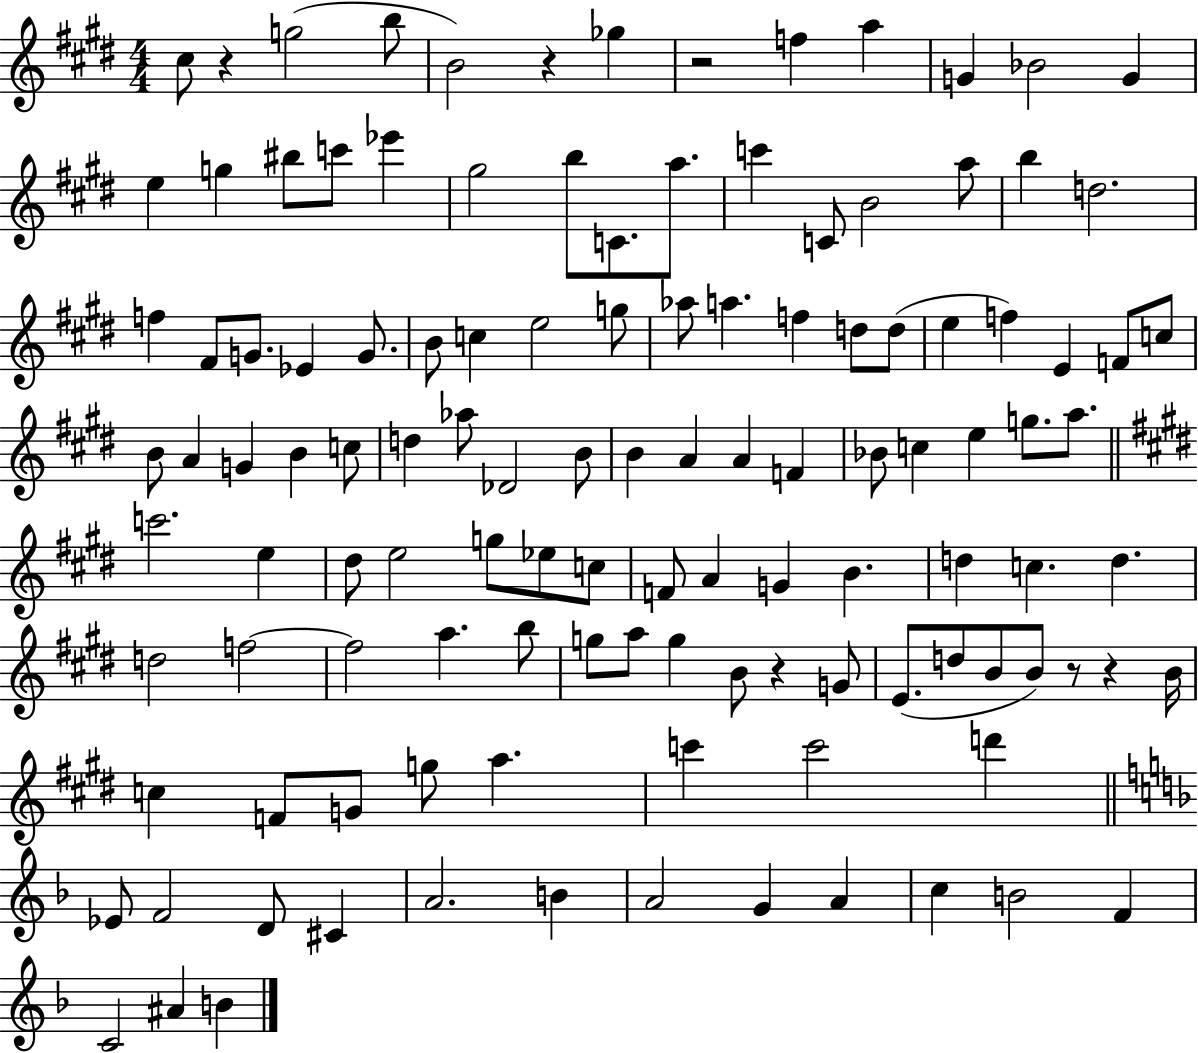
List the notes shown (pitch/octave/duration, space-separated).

C#5/e R/q G5/h B5/e B4/h R/q Gb5/q R/h F5/q A5/q G4/q Bb4/h G4/q E5/q G5/q B#5/e C6/e Eb6/q G#5/h B5/e C4/e. A5/e. C6/q C4/e B4/h A5/e B5/q D5/h. F5/q F#4/e G4/e. Eb4/q G4/e. B4/e C5/q E5/h G5/e Ab5/e A5/q. F5/q D5/e D5/e E5/q F5/q E4/q F4/e C5/e B4/e A4/q G4/q B4/q C5/e D5/q Ab5/e Db4/h B4/e B4/q A4/q A4/q F4/q Bb4/e C5/q E5/q G5/e. A5/e. C6/h. E5/q D#5/e E5/h G5/e Eb5/e C5/e F4/e A4/q G4/q B4/q. D5/q C5/q. D5/q. D5/h F5/h F5/h A5/q. B5/e G5/e A5/e G5/q B4/e R/q G4/e E4/e. D5/e B4/e B4/e R/e R/q B4/s C5/q F4/e G4/e G5/e A5/q. C6/q C6/h D6/q Eb4/e F4/h D4/e C#4/q A4/h. B4/q A4/h G4/q A4/q C5/q B4/h F4/q C4/h A#4/q B4/q